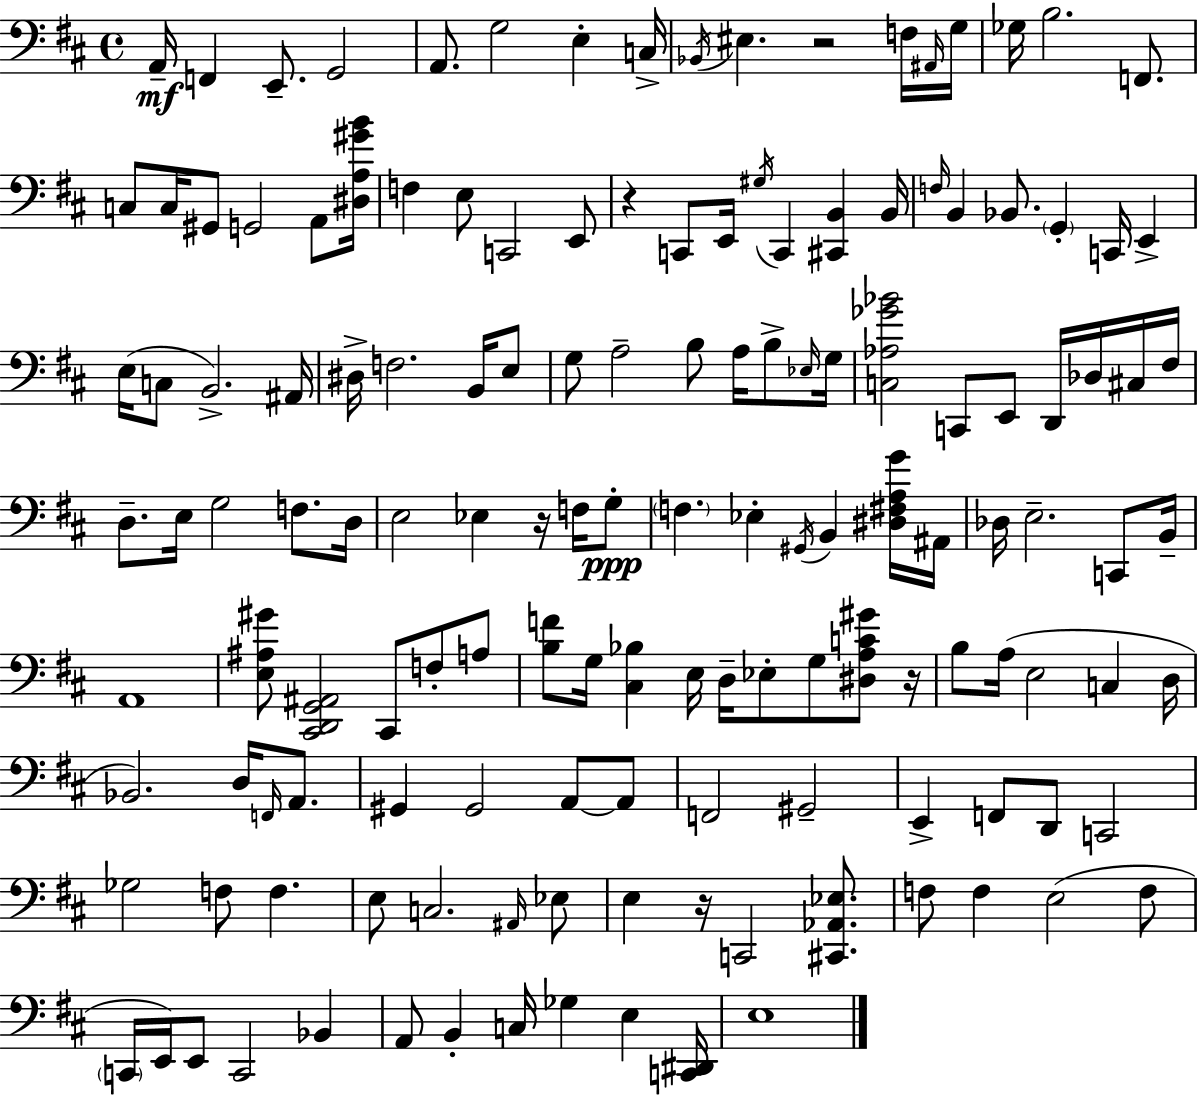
A2/s F2/q E2/e. G2/h A2/e. G3/h E3/q C3/s {Bb2/s} E#3/q. R/h F3/s {A#2/s} G3/s Gb3/s B3/h. F2/e. C3/e C3/s G#2/e G2/h A2/e [D#3,A3,G#4,B4]/s F3/q E3/e C2/h E2/e R/q C2/e E2/s {G#3/s} C2/q [C#2,B2]/q B2/s {F3/s} B2/q Bb2/e. G2/q C2/s E2/q E3/s C3/e B2/h. A#2/s D#3/s F3/h. B2/s E3/e G3/e A3/h B3/e A3/s B3/e {Eb3/s} G3/s [C3,Ab3,Gb4,Bb4]/h C2/e E2/e D2/s Db3/s C#3/s F#3/s D3/e. E3/s G3/h F3/e. D3/s E3/h Eb3/q R/s F3/s G3/e F3/q. Eb3/q {G#2/s} B2/q [D#3,F#3,A3,G4]/s A#2/s Db3/s E3/h. C2/e B2/s A2/w [E3,A#3,G#4]/e [C#2,D2,G2,A#2]/h C#2/e F3/e A3/e [B3,F4]/e G3/s [C#3,Bb3]/q E3/s D3/s Eb3/e G3/e [D#3,A3,C4,G#4]/e R/s B3/e A3/s E3/h C3/q D3/s Bb2/h. D3/s {F2/s} A2/e. G#2/q G#2/h A2/e A2/e F2/h G#2/h E2/q F2/e D2/e C2/h Gb3/h F3/e F3/q. E3/e C3/h. {A#2/s} Eb3/e E3/q R/s C2/h [C#2,Ab2,Eb3]/e. F3/e F3/q E3/h F3/e C2/s E2/s E2/e C2/h Bb2/q A2/e B2/q C3/s Gb3/q E3/q [C2,D#2]/s E3/w